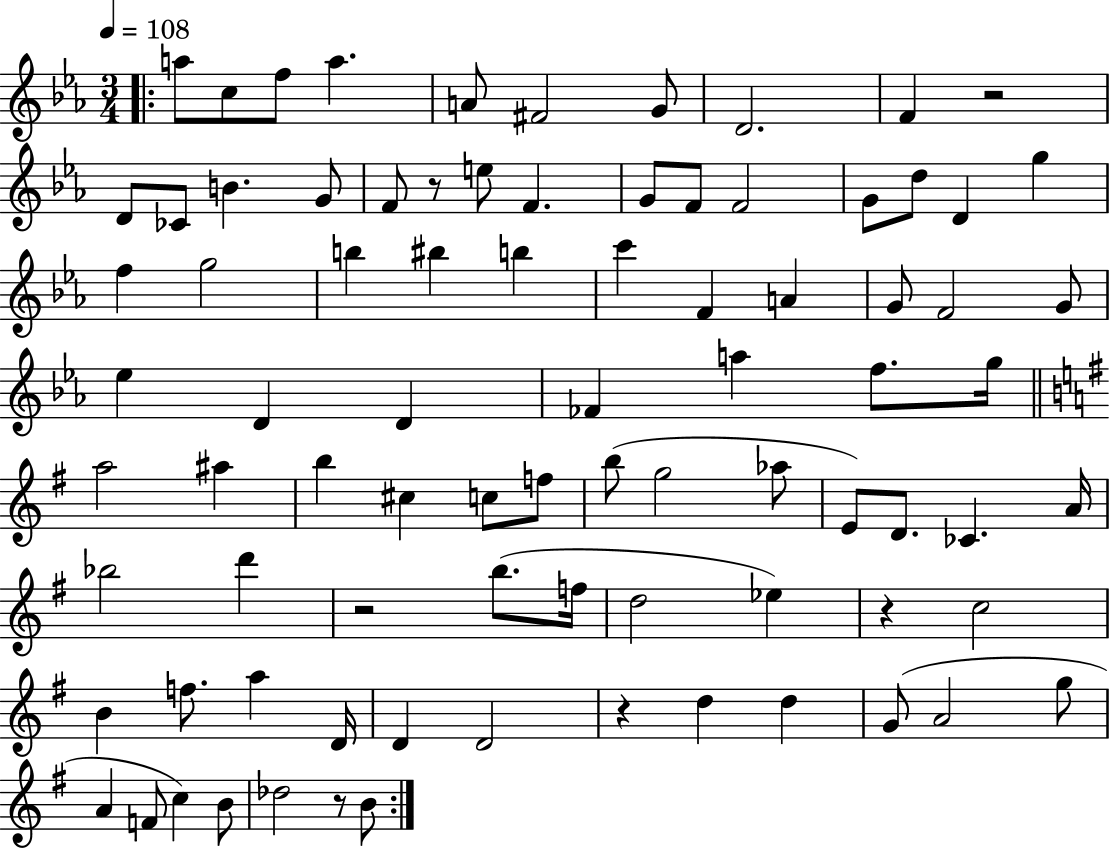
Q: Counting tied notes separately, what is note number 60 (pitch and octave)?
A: Eb5